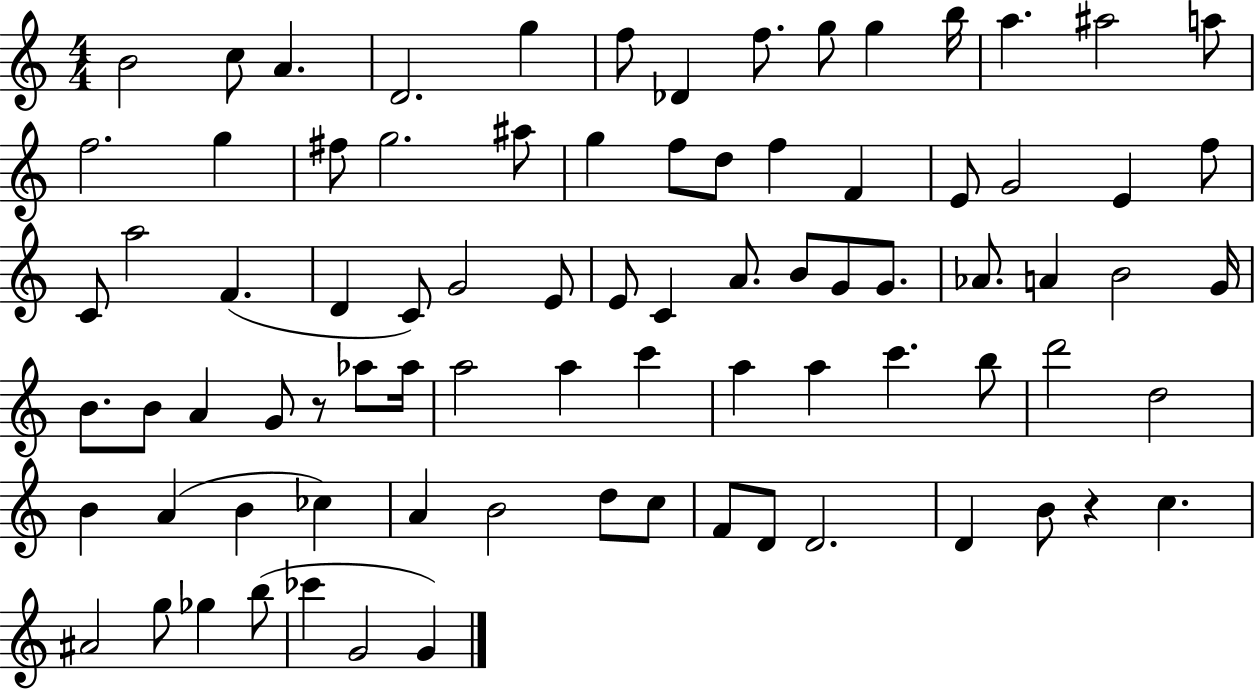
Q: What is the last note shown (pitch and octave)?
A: G4